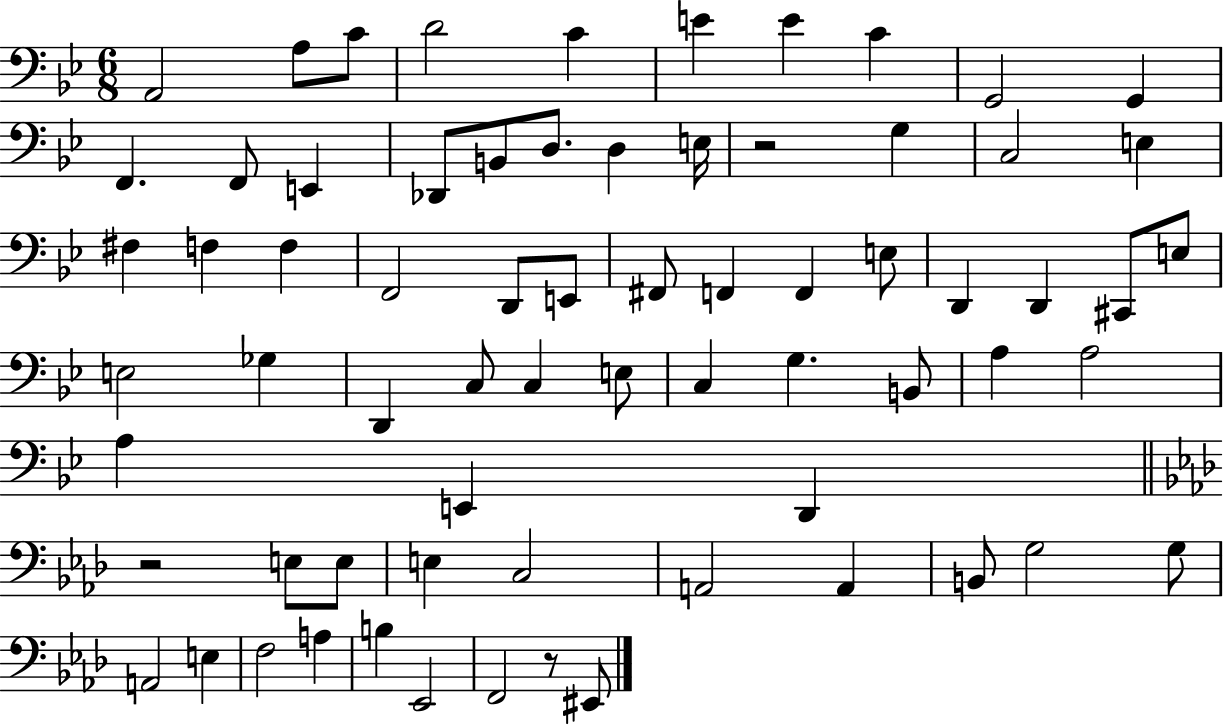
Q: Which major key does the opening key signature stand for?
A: Bb major